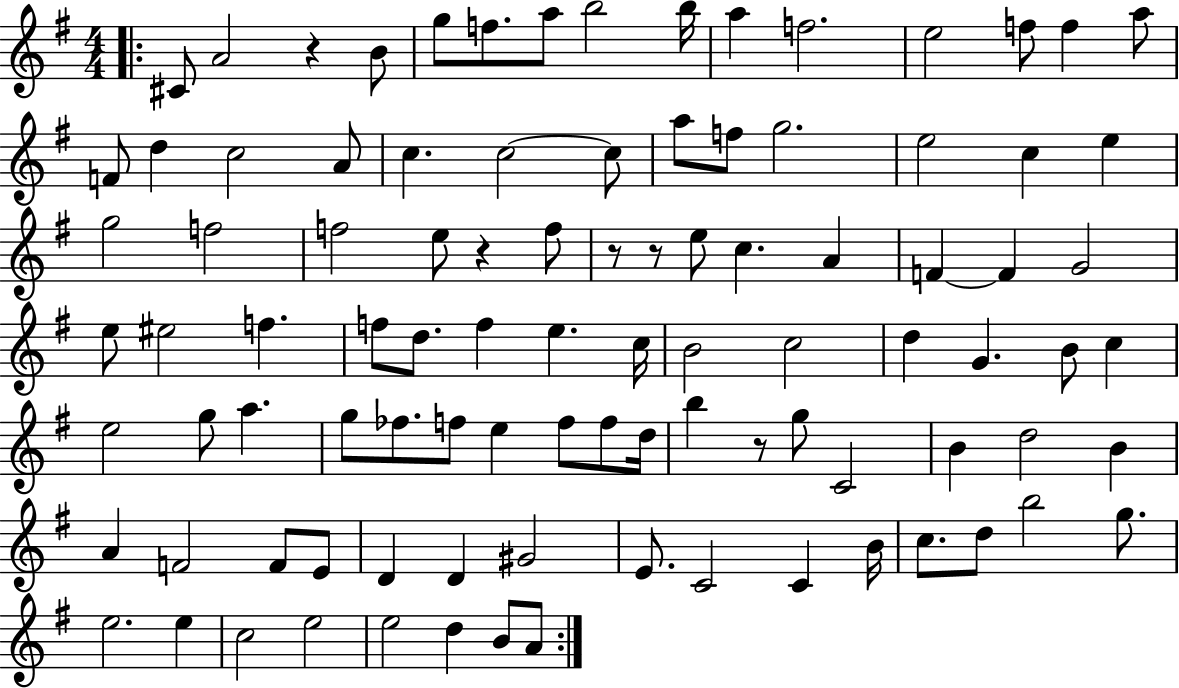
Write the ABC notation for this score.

X:1
T:
M:4/4
L:1/8
K:G
|: ^C A4 z2 B | g =f3/2 a b4 b/2 | a2 =f6 | e4 =f =f2 a |
=F d2 c4 A | c3 c4- c | a =f g6 | e4 c2 e2 |
g4 =f4 | =f4 e z2 =f | z z e c3 A2 | =F2- =F2 G4 |
e ^e4 =f3 | =f d3/2 =f2 e3 c/2 | B4 c4 | d2 G3 B c2 |
e4 g a3 | g _f3/2 =f e2 =f =f d/2 | b2 z g C4 | B2 d4 B2 |
A2 =F4 =F E | D2 D2 ^G4 | E3/2 C4 C2 B/2 | c3/2 d b4 g3/2 |
e6 e2 | c4 e4 | e4 d2 B A :|